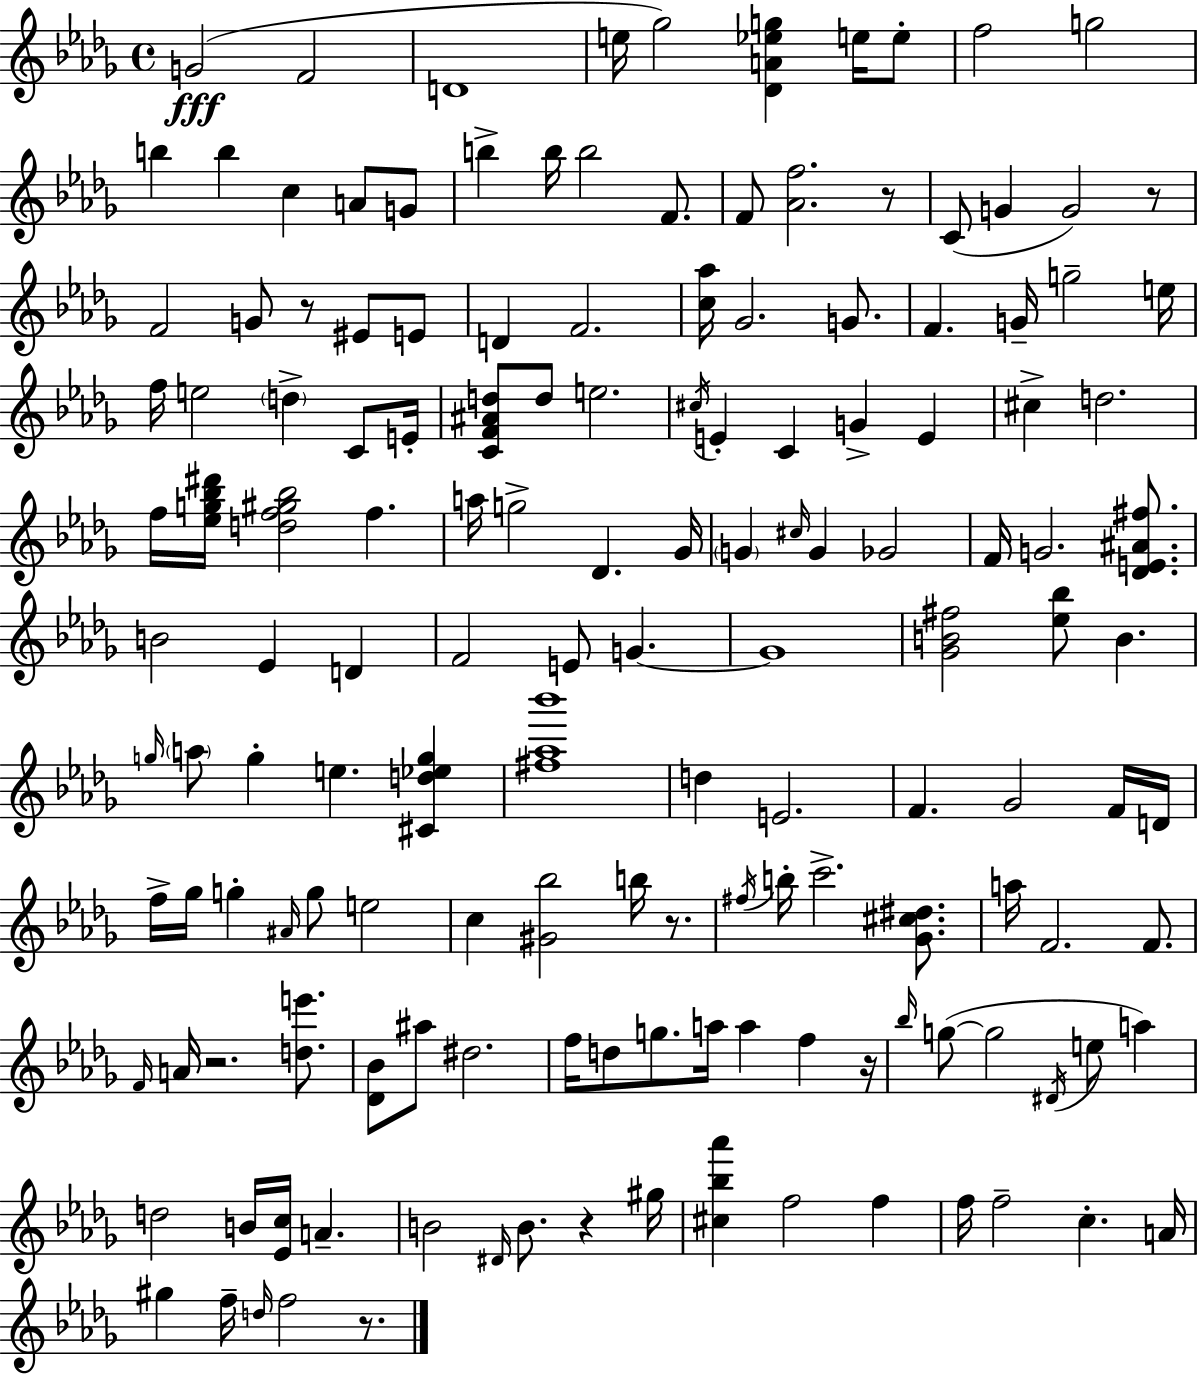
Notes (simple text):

G4/h F4/h D4/w E5/s Gb5/h [Db4,A4,Eb5,G5]/q E5/s E5/e F5/h G5/h B5/q B5/q C5/q A4/e G4/e B5/q B5/s B5/h F4/e. F4/e [Ab4,F5]/h. R/e C4/e G4/q G4/h R/e F4/h G4/e R/e E#4/e E4/e D4/q F4/h. [C5,Ab5]/s Gb4/h. G4/e. F4/q. G4/s G5/h E5/s F5/s E5/h D5/q C4/e E4/s [C4,F4,A#4,D5]/e D5/e E5/h. {C#5/s} E4/q C4/q G4/q E4/q C#5/q D5/h. F5/s [Eb5,G5,Bb5,D#6]/s [D5,F5,G#5,Bb5]/h F5/q. A5/s G5/h Db4/q. Gb4/s G4/q {C#5/s} G4/q Gb4/h F4/s G4/h. [Db4,E4,A#4,F#5]/e. B4/h Eb4/q D4/q F4/h E4/e G4/q. G4/w [Gb4,B4,F#5]/h [Eb5,Bb5]/e B4/q. {G5/s} A5/e G5/q E5/q. [C#4,D5,Eb5,G5]/q [F#5,Ab5,Bb6]/w D5/q E4/h. F4/q. Gb4/h F4/s D4/s F5/s Gb5/s G5/q {A#4/s} G5/e E5/h C5/q [G#4,Bb5]/h B5/s R/e. {F#5/s} B5/s C6/h. [Gb4,C#5,D#5]/e. A5/s F4/h. F4/e. {F4/s} A4/s R/h. [D5,E6]/e. [Db4,Bb4]/e A#5/e D#5/h. F5/s D5/e G5/e. A5/s A5/q F5/q R/s {Bb5/s} G5/e G5/h {D#4/s} E5/e A5/q D5/h B4/s [Eb4,C5]/s A4/q. B4/h {D#4/s} B4/e. R/q G#5/s [C#5,Bb5,Ab6]/q F5/h F5/q F5/s F5/h C5/q. A4/s G#5/q F5/s {D5/s} F5/h R/e.